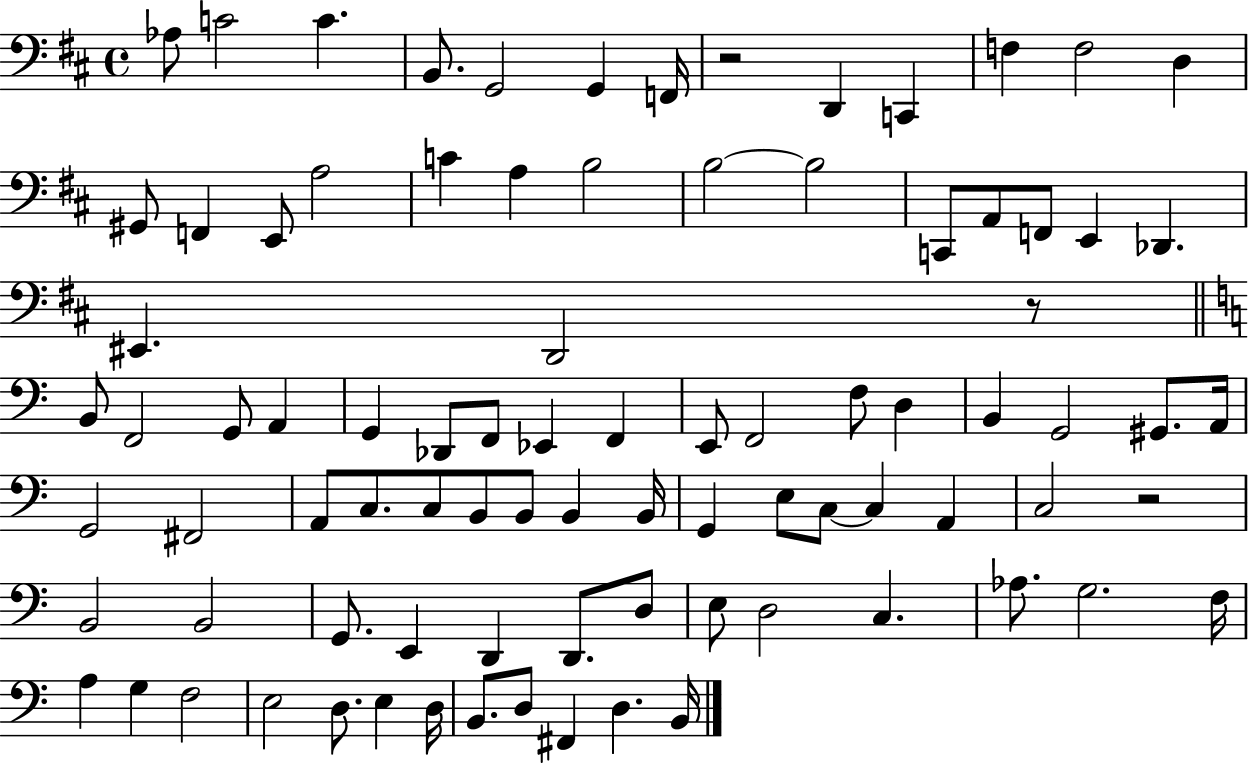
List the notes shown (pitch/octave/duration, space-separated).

Ab3/e C4/h C4/q. B2/e. G2/h G2/q F2/s R/h D2/q C2/q F3/q F3/h D3/q G#2/e F2/q E2/e A3/h C4/q A3/q B3/h B3/h B3/h C2/e A2/e F2/e E2/q Db2/q. E#2/q. D2/h R/e B2/e F2/h G2/e A2/q G2/q Db2/e F2/e Eb2/q F2/q E2/e F2/h F3/e D3/q B2/q G2/h G#2/e. A2/s G2/h F#2/h A2/e C3/e. C3/e B2/e B2/e B2/q B2/s G2/q E3/e C3/e C3/q A2/q C3/h R/h B2/h B2/h G2/e. E2/q D2/q D2/e. D3/e E3/e D3/h C3/q. Ab3/e. G3/h. F3/s A3/q G3/q F3/h E3/h D3/e. E3/q D3/s B2/e. D3/e F#2/q D3/q. B2/s